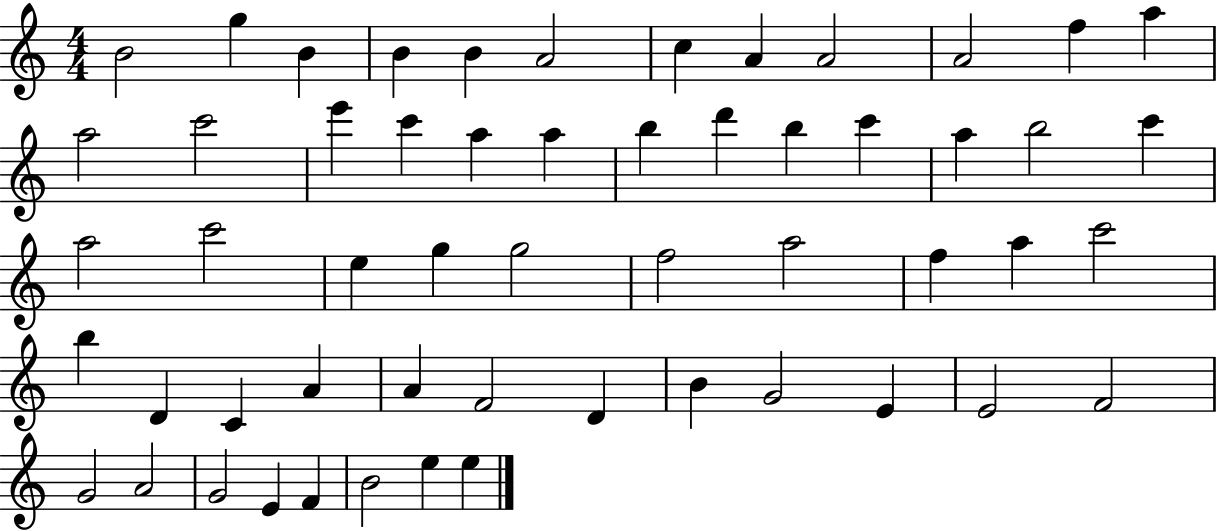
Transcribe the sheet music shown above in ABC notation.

X:1
T:
M:4/4
L:1/8
K:C
B4 g2 B2 | B2 B2 A4 | c2 A2 A4 | A4 f2 a2 |
a4 c'4 | e'2 c'2 a2 a2 | b2 d'2 b2 c'2 | a2 b4 c'2 |
a4 c'4 | e2 g2 g4 | f4 a4 | f2 a2 c'4 |
b2 D2 C2 A2 | A2 F4 D2 | B2 G4 E2 | E4 F4 |
G4 A4 | G4 E2 F2 | B4 e2 e2 |]